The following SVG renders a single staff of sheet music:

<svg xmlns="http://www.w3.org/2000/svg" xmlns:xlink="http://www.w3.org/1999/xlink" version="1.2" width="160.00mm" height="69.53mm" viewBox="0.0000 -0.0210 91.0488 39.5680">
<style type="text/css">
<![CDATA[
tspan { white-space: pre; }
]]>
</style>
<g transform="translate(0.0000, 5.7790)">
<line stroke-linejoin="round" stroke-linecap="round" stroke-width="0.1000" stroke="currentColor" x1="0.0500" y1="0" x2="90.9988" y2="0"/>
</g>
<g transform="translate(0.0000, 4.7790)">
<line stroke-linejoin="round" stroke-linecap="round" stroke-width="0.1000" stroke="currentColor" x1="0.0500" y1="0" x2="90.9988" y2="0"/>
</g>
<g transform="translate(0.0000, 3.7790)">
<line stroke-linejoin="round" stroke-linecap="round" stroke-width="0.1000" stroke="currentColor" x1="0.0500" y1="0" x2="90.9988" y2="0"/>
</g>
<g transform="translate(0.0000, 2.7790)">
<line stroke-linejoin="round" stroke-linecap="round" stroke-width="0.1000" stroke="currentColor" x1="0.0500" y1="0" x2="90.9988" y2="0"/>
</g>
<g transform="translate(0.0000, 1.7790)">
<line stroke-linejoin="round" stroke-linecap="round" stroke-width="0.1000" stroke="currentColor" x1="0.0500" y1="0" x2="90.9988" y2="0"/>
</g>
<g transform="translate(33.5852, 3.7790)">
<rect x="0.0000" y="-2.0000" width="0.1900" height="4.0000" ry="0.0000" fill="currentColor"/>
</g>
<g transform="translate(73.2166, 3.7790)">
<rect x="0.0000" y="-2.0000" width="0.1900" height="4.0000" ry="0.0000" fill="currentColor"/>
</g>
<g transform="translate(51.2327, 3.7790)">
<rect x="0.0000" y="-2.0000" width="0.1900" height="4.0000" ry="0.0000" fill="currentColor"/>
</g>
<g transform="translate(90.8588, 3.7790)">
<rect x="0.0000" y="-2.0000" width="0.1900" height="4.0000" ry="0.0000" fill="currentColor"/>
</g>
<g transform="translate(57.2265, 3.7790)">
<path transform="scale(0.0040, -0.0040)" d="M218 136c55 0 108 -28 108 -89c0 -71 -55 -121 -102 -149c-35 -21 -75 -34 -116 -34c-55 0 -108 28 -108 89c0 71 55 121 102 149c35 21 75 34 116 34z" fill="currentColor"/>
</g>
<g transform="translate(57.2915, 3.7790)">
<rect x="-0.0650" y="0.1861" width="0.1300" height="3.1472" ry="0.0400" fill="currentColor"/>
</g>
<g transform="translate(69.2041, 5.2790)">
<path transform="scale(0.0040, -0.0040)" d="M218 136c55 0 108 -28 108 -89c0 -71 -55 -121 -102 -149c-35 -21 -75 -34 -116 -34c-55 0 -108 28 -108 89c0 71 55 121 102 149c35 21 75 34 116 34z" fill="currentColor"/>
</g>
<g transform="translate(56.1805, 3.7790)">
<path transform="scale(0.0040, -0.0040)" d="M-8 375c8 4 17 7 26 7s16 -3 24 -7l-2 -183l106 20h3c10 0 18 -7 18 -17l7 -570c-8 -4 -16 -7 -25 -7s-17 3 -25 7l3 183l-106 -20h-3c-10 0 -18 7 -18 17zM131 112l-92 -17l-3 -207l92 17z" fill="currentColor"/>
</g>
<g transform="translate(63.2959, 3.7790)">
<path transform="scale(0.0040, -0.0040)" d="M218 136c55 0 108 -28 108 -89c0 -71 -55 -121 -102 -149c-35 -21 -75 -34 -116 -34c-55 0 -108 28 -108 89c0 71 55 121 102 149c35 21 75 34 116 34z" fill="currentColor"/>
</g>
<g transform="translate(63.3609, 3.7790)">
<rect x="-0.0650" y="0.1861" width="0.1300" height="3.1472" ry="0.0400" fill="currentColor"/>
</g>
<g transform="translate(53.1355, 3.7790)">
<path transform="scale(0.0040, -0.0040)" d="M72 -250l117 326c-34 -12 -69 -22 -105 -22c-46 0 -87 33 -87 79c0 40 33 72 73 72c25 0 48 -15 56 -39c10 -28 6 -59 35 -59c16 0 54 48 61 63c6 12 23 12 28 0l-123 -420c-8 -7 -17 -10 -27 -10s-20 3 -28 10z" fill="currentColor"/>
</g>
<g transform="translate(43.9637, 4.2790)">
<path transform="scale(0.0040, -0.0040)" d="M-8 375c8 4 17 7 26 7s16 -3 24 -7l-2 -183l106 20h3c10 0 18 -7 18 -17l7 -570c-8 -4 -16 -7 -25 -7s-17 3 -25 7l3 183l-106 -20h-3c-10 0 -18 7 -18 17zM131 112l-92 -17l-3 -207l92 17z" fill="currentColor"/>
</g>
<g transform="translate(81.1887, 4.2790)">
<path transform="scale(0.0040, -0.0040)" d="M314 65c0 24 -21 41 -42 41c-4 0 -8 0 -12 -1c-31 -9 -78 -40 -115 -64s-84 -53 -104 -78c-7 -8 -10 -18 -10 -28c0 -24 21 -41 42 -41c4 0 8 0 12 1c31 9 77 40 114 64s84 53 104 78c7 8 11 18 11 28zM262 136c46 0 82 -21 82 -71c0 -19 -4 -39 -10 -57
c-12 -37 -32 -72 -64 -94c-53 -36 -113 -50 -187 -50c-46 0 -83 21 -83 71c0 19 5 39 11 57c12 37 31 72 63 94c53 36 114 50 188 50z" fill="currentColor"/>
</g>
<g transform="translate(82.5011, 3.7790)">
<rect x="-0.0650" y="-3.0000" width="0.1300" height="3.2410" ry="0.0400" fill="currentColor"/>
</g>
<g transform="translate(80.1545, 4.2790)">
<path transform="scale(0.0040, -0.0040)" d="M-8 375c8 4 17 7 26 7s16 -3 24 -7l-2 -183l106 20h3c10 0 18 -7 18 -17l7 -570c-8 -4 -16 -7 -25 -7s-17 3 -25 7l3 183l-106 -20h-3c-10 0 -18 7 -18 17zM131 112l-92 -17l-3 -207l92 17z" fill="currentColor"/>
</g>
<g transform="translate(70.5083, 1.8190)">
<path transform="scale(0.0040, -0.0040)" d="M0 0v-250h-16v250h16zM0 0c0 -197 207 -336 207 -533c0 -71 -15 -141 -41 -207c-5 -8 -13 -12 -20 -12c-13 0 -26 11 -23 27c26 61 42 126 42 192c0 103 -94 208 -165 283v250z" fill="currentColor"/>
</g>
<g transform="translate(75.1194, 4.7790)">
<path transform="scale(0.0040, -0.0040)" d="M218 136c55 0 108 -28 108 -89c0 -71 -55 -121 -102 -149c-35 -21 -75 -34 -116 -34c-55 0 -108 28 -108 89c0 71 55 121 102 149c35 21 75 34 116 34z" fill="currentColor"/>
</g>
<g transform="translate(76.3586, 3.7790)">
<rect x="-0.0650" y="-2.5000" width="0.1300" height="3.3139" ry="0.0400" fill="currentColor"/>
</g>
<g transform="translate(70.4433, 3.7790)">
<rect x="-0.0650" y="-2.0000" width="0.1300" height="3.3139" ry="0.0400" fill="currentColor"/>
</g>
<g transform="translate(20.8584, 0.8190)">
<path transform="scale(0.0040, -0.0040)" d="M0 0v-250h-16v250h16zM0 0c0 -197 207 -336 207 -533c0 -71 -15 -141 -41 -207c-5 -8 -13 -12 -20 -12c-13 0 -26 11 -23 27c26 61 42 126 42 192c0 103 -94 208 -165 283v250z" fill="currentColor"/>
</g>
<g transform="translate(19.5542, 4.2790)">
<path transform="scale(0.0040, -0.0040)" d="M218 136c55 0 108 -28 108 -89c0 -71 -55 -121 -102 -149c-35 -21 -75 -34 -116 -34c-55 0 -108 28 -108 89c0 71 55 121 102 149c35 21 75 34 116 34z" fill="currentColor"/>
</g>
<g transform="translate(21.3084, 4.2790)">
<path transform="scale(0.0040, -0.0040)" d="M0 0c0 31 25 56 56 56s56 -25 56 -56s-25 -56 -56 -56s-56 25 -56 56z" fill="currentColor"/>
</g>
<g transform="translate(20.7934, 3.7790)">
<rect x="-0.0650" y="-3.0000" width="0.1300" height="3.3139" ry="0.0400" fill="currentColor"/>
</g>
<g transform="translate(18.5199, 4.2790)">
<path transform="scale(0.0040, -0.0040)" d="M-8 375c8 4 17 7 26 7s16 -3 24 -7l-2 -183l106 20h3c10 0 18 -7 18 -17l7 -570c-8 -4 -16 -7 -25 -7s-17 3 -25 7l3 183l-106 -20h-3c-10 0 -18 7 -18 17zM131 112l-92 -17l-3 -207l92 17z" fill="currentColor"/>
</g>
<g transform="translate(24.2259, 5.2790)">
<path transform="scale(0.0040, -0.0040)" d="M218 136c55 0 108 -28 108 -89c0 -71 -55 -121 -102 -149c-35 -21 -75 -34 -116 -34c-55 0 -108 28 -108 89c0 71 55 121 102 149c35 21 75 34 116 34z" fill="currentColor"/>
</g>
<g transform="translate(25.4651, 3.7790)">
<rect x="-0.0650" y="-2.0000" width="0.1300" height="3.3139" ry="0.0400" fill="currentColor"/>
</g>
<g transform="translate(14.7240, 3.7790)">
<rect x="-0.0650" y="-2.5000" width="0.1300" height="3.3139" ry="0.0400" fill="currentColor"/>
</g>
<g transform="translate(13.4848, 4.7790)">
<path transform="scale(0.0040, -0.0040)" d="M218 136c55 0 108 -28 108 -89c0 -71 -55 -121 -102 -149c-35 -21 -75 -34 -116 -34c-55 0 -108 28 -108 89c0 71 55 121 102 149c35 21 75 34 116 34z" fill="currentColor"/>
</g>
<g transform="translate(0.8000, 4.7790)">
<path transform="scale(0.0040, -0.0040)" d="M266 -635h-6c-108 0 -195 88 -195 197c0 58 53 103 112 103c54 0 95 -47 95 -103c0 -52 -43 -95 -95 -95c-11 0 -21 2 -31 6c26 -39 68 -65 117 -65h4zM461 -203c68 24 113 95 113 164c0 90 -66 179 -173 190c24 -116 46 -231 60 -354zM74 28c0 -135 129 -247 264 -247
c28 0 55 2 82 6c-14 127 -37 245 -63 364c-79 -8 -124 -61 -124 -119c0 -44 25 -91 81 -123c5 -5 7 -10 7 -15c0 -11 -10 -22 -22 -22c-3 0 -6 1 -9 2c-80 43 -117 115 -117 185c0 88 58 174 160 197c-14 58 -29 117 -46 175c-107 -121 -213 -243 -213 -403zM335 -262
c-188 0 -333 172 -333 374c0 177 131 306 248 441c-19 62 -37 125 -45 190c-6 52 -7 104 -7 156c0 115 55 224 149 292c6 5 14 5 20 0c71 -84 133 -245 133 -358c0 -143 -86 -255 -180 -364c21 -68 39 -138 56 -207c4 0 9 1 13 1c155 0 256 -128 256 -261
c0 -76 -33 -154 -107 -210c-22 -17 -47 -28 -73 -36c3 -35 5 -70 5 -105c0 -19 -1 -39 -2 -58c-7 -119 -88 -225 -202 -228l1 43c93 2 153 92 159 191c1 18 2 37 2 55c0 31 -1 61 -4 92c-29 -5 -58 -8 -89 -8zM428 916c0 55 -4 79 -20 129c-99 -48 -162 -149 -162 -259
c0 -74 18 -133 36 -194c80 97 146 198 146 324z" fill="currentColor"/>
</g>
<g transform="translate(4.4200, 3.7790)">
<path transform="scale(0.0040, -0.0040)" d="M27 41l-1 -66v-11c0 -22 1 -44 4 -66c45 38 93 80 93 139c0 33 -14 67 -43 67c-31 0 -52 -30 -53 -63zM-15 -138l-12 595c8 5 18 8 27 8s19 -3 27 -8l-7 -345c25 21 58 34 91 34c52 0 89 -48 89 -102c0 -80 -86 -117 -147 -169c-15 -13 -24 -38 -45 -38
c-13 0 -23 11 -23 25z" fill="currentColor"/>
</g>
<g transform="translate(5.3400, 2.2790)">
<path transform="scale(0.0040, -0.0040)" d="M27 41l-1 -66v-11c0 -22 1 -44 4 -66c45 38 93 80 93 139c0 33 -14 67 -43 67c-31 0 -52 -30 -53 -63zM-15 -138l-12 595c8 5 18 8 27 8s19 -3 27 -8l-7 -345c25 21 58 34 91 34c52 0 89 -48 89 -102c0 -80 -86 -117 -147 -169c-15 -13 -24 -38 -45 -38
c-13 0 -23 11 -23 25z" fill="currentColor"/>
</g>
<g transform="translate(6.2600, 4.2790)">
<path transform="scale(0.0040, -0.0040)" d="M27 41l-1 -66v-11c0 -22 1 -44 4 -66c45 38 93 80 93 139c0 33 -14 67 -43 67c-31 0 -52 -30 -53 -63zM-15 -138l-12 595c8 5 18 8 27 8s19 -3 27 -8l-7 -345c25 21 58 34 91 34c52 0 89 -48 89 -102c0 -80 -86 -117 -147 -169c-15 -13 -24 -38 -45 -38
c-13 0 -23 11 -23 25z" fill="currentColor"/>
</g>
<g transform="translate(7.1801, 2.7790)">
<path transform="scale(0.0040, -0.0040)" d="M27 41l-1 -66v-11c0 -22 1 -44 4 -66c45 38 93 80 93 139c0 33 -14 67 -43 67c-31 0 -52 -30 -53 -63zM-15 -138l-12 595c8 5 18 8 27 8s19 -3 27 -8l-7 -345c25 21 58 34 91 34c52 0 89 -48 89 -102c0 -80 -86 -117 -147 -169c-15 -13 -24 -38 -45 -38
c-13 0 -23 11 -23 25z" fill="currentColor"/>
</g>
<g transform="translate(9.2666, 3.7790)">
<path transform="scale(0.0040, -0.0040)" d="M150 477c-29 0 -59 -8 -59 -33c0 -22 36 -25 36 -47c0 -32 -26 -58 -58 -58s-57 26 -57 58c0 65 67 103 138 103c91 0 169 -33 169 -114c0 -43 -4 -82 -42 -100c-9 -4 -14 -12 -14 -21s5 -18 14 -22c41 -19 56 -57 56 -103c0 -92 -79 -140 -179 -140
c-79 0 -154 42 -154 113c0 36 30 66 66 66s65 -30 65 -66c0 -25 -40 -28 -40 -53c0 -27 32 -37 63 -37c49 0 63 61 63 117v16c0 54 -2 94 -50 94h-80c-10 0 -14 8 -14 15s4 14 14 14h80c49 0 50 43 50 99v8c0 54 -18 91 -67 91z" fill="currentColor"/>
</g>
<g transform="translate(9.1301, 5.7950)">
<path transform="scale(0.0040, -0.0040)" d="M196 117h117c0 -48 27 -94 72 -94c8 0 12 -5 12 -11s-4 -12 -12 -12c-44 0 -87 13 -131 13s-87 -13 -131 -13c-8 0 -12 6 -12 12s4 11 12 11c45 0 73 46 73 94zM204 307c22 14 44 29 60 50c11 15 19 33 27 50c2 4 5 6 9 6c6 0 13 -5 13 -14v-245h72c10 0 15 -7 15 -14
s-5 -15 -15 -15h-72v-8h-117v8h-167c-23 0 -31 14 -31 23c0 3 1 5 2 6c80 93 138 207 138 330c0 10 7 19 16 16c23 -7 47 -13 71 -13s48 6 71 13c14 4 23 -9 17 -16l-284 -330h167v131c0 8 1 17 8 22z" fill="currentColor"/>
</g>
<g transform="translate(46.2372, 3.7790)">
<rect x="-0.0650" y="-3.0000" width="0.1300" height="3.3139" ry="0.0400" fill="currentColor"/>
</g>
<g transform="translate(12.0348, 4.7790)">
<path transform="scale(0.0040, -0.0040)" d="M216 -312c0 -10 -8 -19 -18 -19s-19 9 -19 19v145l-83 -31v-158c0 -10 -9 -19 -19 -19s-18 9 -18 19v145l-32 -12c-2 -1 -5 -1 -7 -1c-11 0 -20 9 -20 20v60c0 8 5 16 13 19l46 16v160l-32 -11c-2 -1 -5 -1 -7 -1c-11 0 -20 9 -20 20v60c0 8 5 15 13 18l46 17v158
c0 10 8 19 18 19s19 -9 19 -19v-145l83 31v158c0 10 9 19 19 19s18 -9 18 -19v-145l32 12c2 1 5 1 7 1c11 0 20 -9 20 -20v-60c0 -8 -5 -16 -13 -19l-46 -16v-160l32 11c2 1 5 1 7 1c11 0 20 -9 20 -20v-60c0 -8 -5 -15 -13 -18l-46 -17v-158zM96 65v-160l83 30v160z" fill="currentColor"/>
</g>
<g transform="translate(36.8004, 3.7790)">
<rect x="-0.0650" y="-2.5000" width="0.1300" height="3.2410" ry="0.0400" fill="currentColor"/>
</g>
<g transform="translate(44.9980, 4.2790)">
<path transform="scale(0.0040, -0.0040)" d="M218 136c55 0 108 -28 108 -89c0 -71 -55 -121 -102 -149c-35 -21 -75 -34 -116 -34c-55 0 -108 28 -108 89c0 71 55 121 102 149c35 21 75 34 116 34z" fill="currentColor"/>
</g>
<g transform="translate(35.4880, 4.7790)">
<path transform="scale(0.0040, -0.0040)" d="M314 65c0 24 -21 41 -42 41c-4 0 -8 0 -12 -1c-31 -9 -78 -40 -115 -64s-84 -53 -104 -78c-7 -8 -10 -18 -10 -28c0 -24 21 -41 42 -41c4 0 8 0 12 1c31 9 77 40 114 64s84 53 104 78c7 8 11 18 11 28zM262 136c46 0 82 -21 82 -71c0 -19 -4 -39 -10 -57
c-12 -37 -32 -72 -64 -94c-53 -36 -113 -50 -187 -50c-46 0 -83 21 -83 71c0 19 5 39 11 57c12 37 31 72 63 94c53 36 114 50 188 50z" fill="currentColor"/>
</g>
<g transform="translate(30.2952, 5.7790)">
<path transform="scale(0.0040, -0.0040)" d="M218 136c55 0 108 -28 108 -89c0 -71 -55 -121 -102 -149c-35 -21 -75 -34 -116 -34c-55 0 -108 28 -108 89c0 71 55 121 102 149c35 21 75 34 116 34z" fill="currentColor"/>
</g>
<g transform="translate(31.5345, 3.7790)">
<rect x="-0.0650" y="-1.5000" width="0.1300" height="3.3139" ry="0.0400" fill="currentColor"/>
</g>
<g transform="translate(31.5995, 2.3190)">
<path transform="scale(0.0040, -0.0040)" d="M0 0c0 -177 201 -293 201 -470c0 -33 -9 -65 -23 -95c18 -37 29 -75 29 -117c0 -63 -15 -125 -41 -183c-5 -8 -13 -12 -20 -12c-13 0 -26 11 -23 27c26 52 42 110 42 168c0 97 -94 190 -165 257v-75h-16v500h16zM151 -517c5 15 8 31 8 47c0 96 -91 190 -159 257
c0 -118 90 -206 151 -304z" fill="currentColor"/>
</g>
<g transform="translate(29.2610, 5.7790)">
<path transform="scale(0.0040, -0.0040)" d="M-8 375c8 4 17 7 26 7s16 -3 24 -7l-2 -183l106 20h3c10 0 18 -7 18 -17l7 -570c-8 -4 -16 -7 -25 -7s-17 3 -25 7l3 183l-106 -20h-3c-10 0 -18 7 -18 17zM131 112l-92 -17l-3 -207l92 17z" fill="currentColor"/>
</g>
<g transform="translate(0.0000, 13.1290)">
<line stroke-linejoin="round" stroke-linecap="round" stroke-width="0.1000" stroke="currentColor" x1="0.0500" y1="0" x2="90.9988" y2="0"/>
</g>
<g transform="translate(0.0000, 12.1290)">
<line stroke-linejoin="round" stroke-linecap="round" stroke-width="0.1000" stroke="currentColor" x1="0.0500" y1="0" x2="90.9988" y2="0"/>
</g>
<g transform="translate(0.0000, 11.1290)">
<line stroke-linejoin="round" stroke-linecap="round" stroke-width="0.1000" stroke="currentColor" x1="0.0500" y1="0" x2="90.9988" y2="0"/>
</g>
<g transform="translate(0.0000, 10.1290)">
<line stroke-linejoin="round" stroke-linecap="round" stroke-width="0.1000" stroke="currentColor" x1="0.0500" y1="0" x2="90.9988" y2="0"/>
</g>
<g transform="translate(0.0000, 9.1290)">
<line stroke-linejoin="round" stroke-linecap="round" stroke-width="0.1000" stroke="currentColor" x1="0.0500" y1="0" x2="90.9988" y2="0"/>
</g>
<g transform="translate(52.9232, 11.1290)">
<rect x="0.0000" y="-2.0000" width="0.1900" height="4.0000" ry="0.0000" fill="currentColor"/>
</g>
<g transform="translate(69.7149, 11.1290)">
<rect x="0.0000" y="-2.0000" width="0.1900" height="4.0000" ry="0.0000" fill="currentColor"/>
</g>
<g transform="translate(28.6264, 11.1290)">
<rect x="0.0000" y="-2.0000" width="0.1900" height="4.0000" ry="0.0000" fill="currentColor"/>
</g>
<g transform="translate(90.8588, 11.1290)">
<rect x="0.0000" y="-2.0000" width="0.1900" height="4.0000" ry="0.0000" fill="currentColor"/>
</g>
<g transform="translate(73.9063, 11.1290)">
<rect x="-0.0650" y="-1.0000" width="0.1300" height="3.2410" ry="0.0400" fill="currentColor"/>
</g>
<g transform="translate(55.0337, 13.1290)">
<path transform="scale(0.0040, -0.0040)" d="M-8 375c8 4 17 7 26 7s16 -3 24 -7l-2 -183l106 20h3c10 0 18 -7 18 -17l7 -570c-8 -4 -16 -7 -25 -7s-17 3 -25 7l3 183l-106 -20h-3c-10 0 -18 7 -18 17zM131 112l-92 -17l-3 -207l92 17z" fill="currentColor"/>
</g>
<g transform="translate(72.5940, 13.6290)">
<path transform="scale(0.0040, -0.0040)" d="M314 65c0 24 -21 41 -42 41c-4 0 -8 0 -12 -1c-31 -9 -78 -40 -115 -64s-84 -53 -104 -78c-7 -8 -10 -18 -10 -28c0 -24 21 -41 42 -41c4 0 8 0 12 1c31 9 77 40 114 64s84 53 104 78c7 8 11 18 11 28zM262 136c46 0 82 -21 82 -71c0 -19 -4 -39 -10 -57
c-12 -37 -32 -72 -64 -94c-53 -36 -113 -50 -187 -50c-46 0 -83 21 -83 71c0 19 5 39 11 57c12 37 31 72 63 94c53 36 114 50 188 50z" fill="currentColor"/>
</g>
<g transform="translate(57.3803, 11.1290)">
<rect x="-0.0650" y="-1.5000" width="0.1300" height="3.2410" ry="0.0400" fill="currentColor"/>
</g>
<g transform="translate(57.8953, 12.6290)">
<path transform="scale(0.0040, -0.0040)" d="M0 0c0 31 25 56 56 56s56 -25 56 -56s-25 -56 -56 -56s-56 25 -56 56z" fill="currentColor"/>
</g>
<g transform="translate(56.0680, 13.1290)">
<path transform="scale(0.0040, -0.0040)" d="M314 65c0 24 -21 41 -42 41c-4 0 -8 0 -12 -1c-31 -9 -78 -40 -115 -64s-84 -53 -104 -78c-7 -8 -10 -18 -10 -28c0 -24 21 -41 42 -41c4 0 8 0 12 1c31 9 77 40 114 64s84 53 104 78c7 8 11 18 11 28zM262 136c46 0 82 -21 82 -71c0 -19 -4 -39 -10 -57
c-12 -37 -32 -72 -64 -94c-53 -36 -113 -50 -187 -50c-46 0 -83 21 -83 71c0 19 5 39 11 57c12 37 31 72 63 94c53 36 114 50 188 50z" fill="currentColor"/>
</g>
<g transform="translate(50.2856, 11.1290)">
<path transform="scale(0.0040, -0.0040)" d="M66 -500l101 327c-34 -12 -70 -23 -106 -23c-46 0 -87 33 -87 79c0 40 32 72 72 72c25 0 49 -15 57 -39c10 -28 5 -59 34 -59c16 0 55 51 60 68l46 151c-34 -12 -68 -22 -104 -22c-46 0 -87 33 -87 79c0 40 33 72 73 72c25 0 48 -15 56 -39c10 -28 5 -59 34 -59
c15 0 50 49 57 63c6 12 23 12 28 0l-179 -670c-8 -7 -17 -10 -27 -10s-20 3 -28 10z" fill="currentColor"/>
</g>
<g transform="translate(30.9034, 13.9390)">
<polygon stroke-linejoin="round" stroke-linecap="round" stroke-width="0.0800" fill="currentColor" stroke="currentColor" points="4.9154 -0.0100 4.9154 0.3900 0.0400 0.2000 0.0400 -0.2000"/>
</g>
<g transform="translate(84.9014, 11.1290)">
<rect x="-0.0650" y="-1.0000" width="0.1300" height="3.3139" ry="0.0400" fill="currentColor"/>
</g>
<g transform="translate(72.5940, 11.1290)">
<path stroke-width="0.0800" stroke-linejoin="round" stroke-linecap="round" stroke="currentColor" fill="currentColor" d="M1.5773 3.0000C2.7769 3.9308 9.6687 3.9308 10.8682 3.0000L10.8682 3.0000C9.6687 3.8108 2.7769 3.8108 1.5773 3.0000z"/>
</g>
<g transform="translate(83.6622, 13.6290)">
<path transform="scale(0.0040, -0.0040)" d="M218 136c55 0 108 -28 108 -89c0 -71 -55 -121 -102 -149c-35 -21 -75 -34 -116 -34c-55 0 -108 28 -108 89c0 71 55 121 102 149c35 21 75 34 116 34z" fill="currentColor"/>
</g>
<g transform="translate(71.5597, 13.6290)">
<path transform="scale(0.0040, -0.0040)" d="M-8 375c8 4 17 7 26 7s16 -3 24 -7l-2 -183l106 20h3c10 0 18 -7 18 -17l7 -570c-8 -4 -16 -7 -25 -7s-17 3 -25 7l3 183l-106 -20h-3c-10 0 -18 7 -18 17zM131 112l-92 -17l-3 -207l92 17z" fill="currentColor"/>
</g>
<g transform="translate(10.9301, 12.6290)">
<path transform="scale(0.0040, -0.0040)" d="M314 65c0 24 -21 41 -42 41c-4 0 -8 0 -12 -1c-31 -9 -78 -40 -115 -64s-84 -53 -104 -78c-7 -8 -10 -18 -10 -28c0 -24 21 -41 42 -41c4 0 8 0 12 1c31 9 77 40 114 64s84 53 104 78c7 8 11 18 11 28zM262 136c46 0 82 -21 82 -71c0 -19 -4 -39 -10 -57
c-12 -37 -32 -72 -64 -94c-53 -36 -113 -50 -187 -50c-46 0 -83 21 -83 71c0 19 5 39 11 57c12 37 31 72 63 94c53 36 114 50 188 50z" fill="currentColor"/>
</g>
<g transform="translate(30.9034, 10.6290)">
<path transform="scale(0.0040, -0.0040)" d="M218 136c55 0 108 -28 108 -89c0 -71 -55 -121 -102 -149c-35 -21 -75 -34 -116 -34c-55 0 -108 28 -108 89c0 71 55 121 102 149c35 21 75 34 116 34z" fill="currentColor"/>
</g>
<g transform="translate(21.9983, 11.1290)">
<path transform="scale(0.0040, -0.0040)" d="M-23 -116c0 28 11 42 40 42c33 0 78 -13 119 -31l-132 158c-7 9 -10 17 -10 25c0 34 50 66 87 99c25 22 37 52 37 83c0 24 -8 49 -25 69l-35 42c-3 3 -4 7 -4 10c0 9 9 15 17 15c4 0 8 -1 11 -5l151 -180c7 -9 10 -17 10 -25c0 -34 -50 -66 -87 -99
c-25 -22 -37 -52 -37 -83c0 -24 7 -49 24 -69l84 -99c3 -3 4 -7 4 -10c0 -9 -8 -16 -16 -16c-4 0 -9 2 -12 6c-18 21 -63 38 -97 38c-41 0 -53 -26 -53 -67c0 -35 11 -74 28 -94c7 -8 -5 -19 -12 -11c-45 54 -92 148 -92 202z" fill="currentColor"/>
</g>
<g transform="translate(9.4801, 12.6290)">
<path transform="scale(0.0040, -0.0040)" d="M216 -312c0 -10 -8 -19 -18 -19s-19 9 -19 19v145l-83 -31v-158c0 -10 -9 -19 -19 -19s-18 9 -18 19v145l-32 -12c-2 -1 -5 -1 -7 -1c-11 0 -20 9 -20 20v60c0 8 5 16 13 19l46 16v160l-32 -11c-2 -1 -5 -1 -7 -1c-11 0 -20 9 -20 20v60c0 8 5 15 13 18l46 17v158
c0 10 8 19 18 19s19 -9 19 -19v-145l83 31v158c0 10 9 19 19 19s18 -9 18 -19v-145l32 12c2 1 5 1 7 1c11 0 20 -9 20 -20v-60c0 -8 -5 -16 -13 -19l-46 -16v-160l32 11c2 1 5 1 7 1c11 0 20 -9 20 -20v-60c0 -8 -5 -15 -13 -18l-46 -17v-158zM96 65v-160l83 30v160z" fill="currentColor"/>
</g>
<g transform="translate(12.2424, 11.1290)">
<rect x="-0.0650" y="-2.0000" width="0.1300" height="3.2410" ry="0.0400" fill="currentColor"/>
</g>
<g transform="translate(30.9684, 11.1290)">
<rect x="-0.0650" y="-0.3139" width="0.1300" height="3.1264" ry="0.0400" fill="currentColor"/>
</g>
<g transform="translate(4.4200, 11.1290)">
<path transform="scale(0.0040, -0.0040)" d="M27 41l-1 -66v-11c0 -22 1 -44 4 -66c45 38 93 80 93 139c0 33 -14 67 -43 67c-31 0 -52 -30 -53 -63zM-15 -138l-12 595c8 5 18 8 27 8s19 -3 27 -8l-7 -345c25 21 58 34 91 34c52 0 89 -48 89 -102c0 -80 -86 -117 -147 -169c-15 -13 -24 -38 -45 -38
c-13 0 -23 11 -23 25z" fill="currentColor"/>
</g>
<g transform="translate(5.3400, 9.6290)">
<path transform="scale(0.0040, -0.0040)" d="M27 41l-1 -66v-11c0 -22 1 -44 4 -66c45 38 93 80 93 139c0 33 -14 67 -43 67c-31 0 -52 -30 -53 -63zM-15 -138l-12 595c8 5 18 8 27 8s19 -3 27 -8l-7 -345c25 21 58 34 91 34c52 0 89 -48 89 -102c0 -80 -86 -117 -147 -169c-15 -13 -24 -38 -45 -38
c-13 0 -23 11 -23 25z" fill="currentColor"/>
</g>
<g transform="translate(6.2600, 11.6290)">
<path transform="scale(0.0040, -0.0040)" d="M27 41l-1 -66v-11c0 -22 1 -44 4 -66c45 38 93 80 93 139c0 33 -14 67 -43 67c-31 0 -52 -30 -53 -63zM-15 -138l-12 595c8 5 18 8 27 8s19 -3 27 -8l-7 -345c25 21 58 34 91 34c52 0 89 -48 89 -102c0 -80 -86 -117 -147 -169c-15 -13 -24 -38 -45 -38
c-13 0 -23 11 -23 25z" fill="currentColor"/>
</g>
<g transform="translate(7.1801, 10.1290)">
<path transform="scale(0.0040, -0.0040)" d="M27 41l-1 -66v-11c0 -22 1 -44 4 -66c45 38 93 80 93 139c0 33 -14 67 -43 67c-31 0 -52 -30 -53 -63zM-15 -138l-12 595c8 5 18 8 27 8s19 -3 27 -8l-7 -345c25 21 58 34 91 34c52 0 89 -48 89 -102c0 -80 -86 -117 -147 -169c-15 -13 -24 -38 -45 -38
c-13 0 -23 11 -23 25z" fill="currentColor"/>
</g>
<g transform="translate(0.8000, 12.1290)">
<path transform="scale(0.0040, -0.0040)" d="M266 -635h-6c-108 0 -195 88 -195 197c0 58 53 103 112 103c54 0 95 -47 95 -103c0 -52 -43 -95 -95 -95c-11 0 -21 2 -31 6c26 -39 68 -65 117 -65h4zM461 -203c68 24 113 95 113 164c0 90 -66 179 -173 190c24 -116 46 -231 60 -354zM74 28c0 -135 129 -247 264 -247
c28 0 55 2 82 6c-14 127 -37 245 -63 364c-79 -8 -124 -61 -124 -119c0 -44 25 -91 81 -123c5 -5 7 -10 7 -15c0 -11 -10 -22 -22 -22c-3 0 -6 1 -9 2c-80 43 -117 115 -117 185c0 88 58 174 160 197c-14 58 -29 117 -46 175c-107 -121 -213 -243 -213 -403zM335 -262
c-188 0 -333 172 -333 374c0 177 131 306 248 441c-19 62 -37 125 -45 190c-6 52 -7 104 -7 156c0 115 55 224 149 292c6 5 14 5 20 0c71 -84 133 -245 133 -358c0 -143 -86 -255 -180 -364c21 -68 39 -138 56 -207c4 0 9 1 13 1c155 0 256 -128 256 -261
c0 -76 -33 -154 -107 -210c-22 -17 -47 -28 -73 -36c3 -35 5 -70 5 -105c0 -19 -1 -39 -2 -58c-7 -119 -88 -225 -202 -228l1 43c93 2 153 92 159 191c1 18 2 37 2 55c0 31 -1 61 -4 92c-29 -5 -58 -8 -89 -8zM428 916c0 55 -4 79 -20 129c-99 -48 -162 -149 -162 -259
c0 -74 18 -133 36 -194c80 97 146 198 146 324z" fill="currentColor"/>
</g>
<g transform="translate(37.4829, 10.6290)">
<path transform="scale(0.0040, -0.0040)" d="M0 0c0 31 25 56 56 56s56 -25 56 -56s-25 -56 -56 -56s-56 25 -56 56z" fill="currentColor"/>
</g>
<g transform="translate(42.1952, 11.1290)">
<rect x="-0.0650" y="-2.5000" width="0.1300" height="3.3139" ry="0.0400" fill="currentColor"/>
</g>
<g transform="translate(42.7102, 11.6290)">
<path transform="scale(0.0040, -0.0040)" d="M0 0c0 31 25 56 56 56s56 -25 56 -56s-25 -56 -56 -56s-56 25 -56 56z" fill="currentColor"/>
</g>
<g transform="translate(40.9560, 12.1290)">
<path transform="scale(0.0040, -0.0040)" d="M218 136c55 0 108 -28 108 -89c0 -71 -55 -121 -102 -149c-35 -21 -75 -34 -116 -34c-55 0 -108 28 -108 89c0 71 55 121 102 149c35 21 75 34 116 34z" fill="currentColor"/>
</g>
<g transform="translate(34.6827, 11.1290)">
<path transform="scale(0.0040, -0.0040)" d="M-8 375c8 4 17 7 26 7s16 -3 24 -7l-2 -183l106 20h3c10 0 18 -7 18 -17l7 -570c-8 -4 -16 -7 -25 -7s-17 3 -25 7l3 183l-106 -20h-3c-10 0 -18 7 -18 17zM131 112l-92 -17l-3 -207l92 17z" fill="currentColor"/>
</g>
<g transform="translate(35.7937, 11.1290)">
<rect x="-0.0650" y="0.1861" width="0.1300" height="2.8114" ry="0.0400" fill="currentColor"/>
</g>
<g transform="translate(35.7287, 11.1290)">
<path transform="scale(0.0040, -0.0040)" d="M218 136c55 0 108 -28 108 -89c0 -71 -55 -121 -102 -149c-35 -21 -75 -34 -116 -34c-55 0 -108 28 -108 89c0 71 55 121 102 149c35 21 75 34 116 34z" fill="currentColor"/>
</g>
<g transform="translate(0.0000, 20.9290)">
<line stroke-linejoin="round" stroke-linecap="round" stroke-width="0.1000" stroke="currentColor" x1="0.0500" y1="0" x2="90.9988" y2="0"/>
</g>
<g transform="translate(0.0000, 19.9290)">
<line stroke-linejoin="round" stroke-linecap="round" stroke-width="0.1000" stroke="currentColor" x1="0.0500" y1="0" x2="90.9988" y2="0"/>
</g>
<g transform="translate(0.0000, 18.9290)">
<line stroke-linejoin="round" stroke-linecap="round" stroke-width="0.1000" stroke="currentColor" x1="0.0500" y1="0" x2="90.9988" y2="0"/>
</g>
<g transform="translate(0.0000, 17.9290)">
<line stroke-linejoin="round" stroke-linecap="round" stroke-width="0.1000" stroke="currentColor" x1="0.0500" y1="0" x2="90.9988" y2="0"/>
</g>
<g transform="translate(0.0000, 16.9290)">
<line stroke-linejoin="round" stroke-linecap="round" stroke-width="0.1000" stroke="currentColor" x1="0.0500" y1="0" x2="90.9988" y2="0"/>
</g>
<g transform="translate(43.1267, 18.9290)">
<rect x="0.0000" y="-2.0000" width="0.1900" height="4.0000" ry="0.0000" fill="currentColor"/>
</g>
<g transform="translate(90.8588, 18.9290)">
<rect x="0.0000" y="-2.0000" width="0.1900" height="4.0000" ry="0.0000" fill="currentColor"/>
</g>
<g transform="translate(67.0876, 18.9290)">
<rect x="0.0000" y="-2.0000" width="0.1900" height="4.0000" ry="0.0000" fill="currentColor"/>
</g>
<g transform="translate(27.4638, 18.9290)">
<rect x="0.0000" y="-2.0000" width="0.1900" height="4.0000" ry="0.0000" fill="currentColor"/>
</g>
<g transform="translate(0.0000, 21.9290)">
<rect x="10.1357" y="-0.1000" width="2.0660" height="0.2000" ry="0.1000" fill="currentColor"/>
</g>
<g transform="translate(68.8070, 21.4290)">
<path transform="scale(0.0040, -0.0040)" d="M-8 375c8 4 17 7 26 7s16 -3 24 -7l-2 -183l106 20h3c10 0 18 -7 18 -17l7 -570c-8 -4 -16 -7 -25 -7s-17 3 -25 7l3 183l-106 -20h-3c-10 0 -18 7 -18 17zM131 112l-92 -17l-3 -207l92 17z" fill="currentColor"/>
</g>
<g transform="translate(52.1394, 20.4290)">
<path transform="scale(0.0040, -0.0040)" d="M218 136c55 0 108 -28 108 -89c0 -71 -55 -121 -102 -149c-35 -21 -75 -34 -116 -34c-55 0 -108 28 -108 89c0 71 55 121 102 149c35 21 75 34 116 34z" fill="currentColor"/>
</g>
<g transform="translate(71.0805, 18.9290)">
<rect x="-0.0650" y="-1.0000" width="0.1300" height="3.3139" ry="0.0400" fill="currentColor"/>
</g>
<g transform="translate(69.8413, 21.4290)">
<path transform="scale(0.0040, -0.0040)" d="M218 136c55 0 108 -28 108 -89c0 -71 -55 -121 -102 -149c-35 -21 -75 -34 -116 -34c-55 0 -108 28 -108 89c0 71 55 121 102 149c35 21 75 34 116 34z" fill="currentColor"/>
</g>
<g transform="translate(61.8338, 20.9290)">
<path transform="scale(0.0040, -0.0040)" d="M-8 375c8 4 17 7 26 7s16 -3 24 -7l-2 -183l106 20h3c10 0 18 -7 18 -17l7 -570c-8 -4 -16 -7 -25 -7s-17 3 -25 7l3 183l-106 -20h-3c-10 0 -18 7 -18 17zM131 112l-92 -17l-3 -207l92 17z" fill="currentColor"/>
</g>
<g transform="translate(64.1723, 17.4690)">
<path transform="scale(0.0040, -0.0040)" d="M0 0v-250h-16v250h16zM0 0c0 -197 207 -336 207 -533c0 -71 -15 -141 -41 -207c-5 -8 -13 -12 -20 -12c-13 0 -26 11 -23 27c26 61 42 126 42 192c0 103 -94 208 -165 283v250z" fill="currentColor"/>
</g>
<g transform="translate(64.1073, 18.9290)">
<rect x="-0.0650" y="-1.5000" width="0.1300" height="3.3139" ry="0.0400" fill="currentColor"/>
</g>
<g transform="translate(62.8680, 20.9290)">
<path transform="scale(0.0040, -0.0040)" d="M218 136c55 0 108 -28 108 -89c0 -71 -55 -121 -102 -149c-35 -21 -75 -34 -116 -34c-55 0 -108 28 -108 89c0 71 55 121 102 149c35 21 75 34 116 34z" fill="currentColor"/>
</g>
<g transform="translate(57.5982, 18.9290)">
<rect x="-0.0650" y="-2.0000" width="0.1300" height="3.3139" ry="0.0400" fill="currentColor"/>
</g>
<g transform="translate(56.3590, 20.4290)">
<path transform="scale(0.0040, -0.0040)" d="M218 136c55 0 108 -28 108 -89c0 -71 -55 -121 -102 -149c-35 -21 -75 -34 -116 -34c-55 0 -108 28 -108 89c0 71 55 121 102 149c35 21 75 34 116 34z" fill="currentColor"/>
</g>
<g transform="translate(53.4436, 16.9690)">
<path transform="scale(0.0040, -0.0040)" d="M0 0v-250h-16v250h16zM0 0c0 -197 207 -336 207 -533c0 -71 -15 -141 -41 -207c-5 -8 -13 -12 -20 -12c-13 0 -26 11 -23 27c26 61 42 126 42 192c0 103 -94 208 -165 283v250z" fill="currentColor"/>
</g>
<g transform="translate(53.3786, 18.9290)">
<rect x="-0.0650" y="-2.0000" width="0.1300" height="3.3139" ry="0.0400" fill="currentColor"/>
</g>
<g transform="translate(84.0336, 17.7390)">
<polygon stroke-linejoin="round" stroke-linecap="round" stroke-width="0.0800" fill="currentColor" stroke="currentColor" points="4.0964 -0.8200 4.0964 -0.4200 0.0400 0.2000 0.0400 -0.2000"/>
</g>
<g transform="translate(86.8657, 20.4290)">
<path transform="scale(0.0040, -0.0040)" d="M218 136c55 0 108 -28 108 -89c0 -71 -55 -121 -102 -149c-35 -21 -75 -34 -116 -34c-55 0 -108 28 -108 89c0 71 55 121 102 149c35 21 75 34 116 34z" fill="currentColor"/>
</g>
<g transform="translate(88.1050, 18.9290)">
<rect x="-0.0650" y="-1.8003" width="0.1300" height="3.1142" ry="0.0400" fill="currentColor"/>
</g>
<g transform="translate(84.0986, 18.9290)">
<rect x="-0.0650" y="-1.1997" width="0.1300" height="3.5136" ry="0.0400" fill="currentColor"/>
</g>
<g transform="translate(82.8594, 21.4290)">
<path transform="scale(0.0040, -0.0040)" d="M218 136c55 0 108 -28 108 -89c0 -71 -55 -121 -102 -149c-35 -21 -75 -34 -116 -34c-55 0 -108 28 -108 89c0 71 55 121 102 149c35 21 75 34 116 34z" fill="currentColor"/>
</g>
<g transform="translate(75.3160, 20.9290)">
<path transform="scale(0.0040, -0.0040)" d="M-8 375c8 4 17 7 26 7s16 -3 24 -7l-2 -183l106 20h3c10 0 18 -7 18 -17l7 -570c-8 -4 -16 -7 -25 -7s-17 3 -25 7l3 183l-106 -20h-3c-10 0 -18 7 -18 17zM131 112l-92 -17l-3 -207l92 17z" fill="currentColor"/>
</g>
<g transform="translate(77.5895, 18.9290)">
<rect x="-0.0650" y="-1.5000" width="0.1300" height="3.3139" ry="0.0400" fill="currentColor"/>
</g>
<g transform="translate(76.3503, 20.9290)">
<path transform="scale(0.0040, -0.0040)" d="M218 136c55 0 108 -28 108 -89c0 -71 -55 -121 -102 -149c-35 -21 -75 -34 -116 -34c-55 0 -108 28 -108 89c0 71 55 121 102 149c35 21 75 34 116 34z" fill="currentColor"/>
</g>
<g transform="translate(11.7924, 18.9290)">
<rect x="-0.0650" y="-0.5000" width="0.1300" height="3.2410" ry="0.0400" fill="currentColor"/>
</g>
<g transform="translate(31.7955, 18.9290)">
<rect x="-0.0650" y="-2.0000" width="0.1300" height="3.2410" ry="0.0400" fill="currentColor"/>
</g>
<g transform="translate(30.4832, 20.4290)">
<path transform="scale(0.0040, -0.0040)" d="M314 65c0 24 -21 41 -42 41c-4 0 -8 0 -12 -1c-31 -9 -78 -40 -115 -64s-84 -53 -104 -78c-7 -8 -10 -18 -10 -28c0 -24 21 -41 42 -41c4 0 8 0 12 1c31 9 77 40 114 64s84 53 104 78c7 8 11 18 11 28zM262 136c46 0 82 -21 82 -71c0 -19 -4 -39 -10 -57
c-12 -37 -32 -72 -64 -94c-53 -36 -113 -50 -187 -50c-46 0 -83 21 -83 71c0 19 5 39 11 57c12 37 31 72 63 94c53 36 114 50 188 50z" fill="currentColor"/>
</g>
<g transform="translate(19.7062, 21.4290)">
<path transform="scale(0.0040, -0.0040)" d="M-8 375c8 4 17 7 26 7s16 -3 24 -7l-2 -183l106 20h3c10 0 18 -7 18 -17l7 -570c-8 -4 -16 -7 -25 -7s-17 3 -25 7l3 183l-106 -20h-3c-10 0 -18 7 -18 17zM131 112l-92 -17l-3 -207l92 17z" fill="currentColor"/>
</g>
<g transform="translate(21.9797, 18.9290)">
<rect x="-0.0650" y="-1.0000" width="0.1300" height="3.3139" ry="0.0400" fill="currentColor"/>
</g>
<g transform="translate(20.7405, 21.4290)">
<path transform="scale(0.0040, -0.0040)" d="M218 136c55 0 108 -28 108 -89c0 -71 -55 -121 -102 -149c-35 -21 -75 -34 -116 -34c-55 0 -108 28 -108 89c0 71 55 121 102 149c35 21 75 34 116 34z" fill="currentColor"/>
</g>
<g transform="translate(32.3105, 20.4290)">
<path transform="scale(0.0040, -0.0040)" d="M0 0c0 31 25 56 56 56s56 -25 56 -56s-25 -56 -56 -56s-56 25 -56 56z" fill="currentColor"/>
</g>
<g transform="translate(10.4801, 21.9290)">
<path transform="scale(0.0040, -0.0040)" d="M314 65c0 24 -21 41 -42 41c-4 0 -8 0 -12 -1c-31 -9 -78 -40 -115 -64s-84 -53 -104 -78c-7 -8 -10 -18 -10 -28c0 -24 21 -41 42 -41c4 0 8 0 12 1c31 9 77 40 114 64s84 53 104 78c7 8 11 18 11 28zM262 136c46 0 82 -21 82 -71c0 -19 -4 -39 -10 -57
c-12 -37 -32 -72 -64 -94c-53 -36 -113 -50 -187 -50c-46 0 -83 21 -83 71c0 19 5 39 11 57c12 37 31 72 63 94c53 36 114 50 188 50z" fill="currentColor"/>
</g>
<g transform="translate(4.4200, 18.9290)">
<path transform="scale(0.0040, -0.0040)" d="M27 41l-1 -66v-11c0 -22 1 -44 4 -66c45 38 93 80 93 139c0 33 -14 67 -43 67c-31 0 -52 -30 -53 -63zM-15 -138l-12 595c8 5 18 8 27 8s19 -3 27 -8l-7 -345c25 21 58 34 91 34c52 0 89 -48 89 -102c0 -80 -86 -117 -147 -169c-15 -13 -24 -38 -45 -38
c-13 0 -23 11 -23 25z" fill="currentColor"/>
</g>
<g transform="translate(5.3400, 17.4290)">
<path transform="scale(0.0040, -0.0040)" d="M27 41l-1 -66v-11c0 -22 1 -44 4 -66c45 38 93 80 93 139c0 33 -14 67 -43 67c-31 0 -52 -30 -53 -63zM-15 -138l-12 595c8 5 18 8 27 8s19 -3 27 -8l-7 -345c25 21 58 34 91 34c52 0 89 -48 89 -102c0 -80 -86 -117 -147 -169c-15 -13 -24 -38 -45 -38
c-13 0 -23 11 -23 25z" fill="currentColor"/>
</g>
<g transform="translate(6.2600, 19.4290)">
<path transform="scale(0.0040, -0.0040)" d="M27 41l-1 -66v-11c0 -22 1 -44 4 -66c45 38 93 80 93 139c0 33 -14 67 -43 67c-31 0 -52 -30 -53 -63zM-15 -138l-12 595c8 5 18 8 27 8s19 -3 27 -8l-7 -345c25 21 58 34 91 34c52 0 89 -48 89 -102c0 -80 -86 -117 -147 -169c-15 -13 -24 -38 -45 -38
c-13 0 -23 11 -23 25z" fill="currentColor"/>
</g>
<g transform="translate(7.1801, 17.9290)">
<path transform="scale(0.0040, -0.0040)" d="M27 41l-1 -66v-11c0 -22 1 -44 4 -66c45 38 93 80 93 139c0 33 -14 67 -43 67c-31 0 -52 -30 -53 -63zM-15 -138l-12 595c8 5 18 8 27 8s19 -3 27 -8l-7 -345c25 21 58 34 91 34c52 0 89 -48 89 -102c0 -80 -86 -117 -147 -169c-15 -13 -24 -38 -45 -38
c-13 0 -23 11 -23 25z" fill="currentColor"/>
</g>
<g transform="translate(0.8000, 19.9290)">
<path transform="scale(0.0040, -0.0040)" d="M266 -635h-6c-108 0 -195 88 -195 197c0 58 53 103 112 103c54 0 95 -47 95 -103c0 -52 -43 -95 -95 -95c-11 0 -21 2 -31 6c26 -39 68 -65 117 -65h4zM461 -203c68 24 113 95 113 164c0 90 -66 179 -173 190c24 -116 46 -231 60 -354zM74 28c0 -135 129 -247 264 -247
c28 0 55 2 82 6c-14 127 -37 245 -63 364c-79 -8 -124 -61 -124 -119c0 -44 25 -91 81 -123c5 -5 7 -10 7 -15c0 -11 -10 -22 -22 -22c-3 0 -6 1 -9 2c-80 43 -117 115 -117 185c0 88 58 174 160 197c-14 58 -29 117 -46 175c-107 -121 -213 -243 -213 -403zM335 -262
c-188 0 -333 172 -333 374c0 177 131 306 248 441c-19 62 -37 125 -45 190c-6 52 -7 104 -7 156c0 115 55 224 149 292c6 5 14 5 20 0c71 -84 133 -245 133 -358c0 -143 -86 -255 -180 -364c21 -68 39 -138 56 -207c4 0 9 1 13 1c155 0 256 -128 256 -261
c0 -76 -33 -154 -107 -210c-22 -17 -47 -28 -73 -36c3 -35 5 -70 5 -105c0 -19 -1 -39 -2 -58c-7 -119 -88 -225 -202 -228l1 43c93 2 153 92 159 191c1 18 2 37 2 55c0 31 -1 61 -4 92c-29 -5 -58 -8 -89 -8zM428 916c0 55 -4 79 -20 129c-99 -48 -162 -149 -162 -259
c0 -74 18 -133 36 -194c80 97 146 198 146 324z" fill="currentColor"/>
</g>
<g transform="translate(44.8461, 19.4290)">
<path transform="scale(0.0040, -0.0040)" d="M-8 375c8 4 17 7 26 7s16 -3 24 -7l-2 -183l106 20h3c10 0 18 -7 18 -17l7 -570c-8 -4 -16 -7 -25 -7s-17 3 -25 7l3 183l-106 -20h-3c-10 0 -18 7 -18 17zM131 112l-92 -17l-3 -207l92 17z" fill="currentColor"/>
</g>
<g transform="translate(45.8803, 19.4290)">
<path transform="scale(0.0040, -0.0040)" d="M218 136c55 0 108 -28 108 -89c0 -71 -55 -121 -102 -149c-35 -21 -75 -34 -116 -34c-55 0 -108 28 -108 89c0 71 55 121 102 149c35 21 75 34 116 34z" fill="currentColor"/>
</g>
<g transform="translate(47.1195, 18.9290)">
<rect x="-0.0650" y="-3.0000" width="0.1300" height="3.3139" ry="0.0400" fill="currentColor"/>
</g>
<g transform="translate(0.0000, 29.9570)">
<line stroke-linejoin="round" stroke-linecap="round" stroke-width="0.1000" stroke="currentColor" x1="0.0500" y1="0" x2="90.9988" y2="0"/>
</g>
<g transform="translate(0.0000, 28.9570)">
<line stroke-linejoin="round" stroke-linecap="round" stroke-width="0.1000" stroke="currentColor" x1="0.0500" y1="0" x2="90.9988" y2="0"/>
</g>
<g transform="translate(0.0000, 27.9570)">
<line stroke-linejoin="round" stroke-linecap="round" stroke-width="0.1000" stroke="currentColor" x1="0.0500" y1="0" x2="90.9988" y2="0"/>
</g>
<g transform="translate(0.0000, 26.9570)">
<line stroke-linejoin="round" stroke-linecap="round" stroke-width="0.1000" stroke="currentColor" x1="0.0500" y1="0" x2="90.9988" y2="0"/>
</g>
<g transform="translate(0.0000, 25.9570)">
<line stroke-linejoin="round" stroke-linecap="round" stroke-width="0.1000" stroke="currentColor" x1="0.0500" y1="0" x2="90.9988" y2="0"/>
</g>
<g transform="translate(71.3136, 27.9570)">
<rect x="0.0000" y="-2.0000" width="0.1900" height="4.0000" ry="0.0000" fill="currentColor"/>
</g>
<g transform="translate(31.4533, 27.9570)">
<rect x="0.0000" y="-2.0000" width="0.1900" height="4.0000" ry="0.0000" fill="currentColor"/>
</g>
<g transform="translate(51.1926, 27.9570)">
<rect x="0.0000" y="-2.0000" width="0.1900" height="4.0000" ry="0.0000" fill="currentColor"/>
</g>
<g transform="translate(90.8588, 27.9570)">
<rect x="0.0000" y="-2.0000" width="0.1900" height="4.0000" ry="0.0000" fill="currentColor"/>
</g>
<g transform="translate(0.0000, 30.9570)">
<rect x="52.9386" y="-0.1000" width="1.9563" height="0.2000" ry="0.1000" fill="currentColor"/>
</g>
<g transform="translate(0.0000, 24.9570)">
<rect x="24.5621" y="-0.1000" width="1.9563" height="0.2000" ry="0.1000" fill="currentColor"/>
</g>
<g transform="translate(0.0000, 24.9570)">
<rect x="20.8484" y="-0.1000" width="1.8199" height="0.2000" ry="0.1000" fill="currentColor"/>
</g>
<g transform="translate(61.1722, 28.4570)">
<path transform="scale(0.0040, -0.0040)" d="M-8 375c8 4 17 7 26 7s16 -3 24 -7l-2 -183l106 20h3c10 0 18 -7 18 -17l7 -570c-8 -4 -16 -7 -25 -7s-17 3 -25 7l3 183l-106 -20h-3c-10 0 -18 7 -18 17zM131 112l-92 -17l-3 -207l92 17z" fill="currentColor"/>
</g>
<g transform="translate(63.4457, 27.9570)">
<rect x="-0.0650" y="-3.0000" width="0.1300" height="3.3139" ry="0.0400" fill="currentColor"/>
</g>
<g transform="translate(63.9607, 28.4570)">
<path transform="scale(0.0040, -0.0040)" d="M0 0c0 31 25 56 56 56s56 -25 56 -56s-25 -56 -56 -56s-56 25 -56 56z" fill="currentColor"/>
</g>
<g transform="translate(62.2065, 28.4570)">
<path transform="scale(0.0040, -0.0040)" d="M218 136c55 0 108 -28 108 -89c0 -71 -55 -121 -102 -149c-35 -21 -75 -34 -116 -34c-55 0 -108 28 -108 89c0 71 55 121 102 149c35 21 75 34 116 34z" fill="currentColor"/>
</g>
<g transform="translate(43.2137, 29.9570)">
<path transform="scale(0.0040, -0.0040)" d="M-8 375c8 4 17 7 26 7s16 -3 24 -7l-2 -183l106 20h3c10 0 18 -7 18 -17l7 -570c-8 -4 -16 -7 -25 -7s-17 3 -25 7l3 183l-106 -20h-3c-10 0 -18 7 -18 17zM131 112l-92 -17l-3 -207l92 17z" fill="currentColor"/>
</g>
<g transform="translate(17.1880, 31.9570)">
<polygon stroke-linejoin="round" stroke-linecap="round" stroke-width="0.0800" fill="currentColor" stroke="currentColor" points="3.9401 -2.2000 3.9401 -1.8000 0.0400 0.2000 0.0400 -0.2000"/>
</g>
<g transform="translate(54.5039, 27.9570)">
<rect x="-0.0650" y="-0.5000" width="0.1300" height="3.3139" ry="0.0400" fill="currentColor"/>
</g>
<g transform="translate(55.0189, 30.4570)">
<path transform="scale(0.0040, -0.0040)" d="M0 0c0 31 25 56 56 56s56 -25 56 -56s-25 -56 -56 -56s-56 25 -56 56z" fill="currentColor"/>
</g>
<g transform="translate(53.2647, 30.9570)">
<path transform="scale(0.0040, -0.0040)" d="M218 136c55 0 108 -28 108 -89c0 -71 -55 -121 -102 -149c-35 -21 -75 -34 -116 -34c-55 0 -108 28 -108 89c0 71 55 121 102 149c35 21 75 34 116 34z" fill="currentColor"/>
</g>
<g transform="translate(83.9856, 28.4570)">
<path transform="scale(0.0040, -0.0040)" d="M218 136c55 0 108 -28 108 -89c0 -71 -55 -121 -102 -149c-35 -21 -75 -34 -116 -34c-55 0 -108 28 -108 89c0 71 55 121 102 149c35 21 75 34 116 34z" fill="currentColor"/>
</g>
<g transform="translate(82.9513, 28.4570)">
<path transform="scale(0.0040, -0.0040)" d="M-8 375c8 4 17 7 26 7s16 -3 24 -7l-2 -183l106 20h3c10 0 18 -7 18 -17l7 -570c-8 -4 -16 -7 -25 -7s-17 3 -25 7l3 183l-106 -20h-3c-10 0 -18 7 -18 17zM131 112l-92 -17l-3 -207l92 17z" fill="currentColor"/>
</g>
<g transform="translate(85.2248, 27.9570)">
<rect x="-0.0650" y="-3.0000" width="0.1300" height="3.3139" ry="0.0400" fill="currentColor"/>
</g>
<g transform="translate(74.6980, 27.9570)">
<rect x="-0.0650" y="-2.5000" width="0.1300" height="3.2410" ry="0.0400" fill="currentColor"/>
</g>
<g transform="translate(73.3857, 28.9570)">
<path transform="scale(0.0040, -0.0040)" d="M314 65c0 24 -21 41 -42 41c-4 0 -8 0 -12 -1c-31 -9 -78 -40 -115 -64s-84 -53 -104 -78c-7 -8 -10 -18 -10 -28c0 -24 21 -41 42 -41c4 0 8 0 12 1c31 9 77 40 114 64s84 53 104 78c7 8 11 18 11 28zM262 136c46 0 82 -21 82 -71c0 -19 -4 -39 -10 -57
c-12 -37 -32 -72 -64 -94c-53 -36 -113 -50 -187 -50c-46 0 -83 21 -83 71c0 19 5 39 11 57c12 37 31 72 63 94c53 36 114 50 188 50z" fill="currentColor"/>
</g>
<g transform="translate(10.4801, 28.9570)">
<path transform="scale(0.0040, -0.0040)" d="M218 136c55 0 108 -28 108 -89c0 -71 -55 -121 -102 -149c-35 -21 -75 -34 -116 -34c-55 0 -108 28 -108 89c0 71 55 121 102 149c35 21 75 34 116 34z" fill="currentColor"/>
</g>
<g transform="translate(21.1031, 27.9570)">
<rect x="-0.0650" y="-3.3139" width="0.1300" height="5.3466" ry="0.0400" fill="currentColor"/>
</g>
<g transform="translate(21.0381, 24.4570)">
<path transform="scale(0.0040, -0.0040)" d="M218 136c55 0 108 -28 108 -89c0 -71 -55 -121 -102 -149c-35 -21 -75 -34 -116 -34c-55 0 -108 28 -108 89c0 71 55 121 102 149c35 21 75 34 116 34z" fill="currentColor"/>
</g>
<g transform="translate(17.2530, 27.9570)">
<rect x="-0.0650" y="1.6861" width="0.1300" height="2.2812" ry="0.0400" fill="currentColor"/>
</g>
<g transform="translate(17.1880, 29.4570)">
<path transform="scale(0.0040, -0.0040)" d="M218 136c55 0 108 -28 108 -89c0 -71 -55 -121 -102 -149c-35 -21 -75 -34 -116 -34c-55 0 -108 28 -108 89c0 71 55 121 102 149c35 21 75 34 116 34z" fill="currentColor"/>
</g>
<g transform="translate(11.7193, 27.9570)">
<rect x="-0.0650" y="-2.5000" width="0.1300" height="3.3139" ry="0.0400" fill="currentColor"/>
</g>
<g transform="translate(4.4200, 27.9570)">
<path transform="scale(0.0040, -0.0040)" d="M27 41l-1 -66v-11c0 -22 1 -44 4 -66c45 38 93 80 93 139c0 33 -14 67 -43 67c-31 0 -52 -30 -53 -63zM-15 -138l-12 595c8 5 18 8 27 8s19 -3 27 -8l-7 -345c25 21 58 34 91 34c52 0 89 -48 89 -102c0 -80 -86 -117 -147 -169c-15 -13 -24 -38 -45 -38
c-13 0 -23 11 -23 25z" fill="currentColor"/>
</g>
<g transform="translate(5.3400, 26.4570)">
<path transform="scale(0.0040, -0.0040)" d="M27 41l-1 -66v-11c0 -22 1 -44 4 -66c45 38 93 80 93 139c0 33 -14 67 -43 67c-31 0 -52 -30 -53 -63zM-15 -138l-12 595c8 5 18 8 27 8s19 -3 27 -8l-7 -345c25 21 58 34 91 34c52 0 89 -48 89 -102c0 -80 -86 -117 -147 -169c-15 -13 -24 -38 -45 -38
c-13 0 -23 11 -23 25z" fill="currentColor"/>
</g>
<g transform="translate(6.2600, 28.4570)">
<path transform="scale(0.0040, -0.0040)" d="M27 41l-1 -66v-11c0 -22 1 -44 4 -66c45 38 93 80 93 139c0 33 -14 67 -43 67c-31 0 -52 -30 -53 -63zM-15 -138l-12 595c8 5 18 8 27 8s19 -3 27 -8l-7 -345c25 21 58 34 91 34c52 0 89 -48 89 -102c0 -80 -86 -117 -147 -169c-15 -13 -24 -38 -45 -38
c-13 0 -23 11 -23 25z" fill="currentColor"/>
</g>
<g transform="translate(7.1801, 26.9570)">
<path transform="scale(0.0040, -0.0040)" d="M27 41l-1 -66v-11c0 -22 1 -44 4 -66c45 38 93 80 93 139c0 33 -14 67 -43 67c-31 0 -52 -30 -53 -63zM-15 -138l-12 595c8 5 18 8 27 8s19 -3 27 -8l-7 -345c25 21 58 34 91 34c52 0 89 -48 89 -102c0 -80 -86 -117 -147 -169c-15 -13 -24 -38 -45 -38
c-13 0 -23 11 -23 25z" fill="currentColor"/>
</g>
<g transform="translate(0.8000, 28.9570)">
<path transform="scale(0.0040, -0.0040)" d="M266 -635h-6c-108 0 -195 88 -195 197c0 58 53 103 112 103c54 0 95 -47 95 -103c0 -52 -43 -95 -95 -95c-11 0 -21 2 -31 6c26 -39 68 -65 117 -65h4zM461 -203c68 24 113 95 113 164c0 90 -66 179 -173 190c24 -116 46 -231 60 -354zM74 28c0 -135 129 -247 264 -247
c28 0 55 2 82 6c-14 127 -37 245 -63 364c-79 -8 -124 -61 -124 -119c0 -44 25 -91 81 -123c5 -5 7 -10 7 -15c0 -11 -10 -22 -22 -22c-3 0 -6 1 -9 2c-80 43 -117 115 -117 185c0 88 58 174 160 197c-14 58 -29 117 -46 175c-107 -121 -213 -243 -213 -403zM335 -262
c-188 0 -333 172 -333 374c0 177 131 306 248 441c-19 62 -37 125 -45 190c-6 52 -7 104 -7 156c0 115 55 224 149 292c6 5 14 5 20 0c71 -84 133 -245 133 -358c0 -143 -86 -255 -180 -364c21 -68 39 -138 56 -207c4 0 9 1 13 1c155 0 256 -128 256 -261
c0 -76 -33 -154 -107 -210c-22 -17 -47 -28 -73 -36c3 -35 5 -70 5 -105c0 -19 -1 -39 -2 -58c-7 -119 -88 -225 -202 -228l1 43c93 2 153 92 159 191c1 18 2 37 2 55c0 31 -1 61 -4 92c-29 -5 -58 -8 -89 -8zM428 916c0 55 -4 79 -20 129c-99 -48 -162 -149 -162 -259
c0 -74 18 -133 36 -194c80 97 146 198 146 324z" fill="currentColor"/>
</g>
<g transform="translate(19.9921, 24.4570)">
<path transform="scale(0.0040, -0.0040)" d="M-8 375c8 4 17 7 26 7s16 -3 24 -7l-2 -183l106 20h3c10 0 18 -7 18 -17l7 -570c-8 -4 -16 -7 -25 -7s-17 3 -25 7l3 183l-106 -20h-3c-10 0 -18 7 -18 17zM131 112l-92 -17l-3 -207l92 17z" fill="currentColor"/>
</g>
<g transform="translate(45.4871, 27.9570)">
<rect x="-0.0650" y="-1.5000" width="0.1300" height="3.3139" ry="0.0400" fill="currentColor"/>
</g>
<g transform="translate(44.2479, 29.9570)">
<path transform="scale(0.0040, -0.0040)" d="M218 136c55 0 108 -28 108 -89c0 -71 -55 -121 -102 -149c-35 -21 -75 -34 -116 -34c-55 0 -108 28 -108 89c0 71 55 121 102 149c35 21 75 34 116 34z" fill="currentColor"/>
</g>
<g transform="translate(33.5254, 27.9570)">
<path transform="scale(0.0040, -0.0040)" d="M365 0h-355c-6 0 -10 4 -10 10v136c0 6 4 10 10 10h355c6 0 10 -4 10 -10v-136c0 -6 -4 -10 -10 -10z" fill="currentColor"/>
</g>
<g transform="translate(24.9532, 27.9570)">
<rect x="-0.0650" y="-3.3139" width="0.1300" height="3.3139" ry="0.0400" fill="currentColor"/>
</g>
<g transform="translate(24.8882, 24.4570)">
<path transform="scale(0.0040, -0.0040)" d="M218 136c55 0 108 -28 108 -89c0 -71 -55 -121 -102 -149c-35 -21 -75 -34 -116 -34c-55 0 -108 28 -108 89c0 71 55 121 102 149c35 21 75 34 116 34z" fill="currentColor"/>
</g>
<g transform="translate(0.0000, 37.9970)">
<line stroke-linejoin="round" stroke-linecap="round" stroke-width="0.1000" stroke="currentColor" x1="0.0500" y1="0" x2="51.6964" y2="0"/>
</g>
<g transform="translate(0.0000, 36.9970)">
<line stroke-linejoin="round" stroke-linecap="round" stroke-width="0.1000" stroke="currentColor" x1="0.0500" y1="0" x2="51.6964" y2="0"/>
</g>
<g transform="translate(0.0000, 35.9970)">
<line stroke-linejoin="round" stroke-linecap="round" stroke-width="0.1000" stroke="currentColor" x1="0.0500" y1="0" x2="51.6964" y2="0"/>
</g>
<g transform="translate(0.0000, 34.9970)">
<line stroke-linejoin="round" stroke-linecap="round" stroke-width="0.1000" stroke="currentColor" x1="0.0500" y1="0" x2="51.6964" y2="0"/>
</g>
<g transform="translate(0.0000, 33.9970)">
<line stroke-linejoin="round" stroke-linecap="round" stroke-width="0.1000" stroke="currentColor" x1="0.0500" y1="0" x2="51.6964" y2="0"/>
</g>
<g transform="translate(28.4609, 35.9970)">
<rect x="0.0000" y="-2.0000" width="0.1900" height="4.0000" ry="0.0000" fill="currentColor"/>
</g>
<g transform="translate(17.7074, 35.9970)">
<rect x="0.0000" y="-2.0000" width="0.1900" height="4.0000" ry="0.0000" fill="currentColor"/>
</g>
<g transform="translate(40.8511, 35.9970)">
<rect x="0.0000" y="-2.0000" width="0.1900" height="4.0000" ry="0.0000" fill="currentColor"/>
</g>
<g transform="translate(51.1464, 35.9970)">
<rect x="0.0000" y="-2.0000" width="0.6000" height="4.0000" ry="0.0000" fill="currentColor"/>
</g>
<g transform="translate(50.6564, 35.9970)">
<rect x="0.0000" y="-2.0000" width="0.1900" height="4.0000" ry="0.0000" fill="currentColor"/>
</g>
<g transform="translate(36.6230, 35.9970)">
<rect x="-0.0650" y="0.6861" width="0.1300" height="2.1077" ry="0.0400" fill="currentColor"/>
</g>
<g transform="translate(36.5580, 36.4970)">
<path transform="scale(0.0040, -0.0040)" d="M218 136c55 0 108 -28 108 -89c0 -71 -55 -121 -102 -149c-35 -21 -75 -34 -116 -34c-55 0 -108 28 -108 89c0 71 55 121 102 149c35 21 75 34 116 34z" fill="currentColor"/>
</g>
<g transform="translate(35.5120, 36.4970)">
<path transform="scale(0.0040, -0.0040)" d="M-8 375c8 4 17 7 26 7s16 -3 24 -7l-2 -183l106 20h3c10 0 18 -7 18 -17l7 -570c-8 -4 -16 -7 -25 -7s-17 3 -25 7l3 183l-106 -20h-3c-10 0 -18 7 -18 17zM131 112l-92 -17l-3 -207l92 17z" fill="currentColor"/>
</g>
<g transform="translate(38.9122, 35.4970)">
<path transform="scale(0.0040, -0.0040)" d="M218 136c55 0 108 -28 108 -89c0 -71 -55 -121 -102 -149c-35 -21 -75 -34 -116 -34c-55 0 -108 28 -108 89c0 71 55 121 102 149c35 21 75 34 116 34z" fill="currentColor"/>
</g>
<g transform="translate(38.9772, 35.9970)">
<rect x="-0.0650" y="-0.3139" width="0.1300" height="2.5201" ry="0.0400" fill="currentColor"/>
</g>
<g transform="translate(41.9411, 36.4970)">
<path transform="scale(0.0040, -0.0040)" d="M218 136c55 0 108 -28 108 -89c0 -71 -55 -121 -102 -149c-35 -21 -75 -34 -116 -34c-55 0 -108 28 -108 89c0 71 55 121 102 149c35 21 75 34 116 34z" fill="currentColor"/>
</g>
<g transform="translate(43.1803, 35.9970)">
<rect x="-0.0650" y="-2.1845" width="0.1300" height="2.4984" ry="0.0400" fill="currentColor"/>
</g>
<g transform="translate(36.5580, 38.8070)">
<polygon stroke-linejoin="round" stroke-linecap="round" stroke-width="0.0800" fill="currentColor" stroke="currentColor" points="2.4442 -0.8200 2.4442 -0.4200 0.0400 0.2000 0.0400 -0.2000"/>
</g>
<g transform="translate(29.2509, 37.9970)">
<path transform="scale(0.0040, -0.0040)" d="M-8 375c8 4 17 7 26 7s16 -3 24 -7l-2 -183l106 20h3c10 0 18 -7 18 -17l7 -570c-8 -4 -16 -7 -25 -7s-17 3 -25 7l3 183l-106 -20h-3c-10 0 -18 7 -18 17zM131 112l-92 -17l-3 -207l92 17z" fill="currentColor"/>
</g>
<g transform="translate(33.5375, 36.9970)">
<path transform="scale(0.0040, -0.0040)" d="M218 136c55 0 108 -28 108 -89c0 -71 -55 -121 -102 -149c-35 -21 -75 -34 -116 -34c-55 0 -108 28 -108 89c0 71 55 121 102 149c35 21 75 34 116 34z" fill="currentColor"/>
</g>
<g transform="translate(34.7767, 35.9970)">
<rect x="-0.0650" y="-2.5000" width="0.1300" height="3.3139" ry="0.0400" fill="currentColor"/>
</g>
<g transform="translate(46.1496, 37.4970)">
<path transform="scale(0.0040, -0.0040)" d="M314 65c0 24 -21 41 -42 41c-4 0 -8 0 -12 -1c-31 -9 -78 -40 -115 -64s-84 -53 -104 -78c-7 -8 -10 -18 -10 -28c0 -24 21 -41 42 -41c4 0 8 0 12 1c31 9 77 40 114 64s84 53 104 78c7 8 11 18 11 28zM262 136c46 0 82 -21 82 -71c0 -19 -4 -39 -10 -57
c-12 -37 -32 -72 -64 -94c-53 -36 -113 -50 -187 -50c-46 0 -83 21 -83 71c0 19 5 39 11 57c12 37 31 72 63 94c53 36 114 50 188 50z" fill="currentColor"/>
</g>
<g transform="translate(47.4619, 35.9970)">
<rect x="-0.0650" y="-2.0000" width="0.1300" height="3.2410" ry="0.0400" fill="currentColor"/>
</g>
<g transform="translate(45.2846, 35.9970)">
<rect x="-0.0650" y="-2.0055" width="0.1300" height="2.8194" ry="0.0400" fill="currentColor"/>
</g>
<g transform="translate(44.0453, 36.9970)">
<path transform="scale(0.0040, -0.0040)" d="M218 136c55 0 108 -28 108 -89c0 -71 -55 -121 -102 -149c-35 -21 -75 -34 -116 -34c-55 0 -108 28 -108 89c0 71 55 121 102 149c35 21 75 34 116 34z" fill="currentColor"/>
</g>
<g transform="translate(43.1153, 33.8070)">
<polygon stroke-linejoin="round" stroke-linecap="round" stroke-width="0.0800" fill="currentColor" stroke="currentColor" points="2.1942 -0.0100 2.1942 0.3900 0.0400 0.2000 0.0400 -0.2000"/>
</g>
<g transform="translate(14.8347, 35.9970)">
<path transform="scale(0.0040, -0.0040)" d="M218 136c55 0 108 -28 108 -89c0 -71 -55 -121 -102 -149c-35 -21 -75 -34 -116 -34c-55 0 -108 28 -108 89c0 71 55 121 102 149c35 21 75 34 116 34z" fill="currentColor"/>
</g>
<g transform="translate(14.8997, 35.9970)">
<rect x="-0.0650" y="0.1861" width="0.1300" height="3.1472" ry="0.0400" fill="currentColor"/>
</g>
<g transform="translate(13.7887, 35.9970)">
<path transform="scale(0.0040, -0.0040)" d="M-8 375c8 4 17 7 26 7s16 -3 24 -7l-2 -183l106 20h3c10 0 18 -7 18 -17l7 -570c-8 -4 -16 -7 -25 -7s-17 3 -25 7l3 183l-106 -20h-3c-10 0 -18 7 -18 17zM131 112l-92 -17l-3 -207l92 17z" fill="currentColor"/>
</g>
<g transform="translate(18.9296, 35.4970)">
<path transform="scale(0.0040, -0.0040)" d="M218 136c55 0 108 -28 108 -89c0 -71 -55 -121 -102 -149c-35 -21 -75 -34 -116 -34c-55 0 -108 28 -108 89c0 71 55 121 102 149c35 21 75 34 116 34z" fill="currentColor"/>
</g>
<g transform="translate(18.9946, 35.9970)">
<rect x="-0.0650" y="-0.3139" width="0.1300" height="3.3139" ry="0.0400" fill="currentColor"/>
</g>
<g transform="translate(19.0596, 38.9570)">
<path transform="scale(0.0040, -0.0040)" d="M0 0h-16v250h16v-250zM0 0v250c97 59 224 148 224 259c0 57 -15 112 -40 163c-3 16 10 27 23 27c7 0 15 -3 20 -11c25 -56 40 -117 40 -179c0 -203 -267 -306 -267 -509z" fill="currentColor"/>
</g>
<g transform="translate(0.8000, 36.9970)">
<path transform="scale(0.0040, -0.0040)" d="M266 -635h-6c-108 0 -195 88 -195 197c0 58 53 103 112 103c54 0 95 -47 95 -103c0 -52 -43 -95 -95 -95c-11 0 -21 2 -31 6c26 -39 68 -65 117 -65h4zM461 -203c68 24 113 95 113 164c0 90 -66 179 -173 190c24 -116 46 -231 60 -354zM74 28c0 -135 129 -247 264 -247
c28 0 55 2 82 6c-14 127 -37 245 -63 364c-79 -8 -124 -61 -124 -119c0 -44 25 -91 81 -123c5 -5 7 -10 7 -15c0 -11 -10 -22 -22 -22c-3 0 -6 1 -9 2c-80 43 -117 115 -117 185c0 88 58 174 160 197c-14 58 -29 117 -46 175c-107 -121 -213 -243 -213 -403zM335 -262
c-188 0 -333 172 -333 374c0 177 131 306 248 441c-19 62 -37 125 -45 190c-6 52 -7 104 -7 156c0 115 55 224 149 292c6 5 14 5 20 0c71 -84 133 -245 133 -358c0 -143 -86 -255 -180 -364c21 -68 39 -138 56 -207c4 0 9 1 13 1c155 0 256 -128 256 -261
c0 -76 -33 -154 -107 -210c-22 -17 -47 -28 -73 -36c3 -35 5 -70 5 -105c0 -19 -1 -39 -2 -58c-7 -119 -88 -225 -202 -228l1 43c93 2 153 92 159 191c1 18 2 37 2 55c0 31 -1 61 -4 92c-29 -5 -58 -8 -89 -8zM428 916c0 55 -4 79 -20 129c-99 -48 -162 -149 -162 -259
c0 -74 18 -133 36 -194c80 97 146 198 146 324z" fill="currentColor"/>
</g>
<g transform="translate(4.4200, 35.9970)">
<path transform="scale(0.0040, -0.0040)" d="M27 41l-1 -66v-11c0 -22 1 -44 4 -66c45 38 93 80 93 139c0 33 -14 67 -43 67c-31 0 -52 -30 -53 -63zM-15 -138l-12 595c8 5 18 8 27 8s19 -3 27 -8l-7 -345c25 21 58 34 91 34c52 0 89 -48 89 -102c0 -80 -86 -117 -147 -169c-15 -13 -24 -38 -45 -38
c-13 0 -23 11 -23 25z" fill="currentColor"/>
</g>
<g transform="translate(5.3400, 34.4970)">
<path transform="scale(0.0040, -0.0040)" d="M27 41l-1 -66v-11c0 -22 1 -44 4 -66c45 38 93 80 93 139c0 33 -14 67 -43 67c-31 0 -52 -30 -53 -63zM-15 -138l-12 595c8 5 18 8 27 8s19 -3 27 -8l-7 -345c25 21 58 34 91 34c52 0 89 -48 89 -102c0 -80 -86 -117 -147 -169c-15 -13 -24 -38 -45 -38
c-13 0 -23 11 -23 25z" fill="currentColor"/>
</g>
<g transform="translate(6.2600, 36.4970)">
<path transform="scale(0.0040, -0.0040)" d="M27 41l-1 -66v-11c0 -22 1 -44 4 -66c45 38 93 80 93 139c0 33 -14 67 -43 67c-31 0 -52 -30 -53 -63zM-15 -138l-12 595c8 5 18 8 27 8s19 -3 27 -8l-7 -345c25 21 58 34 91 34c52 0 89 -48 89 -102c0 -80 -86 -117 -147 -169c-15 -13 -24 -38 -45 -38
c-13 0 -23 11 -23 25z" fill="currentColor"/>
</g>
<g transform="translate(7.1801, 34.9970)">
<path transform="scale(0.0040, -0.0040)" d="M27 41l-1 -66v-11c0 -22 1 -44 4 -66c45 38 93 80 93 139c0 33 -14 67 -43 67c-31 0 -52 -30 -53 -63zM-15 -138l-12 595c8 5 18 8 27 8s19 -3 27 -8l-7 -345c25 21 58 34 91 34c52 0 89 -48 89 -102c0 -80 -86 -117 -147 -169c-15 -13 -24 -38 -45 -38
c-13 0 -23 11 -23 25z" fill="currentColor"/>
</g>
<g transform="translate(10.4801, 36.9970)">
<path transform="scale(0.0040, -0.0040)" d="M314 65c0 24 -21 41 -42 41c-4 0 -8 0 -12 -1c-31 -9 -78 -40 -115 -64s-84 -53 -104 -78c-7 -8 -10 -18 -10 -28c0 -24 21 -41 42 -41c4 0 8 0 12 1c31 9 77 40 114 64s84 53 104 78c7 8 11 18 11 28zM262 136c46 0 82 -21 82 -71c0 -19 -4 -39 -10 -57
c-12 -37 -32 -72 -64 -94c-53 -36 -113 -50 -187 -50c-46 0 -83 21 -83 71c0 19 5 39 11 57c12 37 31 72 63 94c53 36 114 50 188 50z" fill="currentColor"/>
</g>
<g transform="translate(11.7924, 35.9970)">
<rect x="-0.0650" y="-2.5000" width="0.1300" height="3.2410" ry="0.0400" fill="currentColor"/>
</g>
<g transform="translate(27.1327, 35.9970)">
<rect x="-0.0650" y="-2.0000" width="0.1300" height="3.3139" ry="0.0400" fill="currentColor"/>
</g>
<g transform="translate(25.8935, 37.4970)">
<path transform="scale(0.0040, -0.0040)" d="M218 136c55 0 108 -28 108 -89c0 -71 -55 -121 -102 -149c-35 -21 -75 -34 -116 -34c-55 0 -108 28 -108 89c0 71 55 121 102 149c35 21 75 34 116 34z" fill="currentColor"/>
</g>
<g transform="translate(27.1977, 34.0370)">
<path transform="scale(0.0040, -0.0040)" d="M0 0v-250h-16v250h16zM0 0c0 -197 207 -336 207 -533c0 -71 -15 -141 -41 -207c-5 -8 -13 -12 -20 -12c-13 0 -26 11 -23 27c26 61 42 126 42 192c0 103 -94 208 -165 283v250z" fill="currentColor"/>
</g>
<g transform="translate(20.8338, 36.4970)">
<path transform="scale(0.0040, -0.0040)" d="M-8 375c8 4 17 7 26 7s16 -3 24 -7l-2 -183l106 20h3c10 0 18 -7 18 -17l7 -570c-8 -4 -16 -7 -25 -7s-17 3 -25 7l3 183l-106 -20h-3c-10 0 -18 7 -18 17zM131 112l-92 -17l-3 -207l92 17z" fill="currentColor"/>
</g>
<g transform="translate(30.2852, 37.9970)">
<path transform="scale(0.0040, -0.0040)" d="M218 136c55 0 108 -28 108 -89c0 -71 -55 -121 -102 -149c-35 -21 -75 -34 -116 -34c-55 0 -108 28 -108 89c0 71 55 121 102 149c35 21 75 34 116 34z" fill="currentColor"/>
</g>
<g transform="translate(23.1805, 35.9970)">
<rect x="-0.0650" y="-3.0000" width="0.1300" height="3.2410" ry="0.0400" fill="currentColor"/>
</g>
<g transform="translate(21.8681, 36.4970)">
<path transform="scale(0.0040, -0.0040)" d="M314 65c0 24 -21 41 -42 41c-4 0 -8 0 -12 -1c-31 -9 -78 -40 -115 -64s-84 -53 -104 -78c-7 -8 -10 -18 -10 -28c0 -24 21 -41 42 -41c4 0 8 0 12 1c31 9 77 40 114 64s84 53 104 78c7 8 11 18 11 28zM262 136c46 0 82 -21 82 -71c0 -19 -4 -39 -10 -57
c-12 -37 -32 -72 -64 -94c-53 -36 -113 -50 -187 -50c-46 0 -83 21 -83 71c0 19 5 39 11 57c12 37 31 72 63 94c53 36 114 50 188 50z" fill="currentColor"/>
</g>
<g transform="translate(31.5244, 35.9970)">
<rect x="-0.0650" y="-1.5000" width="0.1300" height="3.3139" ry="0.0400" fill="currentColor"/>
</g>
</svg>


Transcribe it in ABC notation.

X:1
T:
M:3/4
L:1/8
K:Ab
^G2 =A3/2 F2 =E/2 | G4 =A2 | z =B2 =B2 F | G2 =A4 |
^F4 z2 | c =B3/2 G3 z/2 | =E6 | =D4- =D2 |
C4 =D2 | F6 | =A2 F F2 =E | =D2 =E2 =D F |
G2 F =b =b2 | z4 =E2 | C3 =A3 | G4 =A2 |
G4 =B2 | c =A4 F | =E2 G2 =A c | A G F4 |]